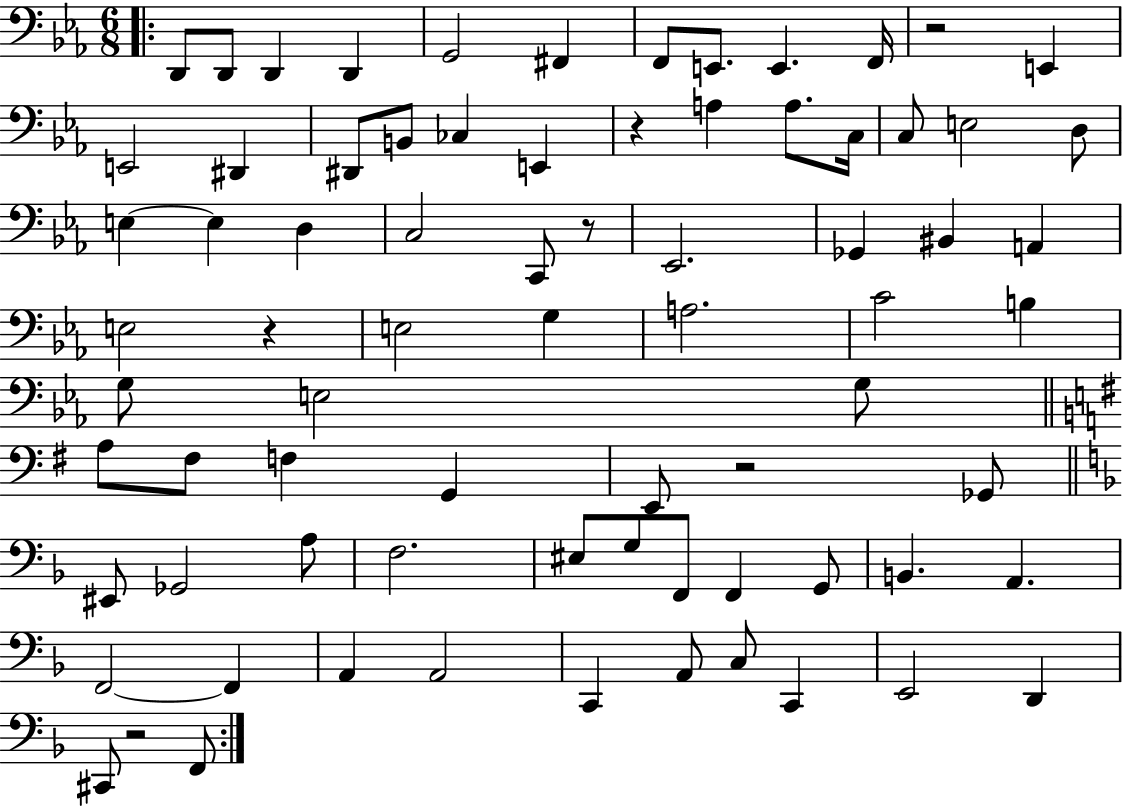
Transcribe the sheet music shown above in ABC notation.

X:1
T:
M:6/8
L:1/8
K:Eb clef=bass
|: D,, D,, D,,2 D,,2 | G,,4 ^F,,2 | F,, =E,,3/2 =E,,3 F,,/2 | z4 =E,,2 |
=E,,4 ^D,,2 | ^D,, =B,, _C,2 =E,,2 | z2 =A,2 =A,3/2 C,/2 | C, =E,4 D, |
=E,2- =E,2 D,2 | C,4 C,, z | E,,6 | _G,,2 ^B,,2 =A,,2 |
=E,4 z2 | =E,4 G,2 | =A,6 | C4 =B,2 |
G, =E,4 G, ||
K:Em clef=bass
A, F, =F,2 G,,2 | E,, z4 _G,, ||
K:Dm clef=bass
^E,, _G,,4 A, | F,6 | ^E, G, F,, F,,2 G,, | =B,,3 A,,3 |
F,,4- F,,2 | A,,2 A,,4 | C,,2 A,, C, C,,2 | E,,4 D,,2 |
^C,, z4 F,, :|